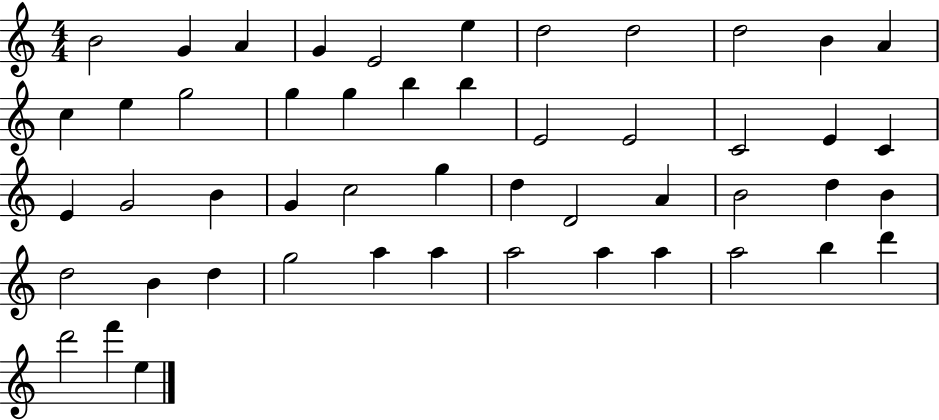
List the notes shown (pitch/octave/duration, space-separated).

B4/h G4/q A4/q G4/q E4/h E5/q D5/h D5/h D5/h B4/q A4/q C5/q E5/q G5/h G5/q G5/q B5/q B5/q E4/h E4/h C4/h E4/q C4/q E4/q G4/h B4/q G4/q C5/h G5/q D5/q D4/h A4/q B4/h D5/q B4/q D5/h B4/q D5/q G5/h A5/q A5/q A5/h A5/q A5/q A5/h B5/q D6/q D6/h F6/q E5/q